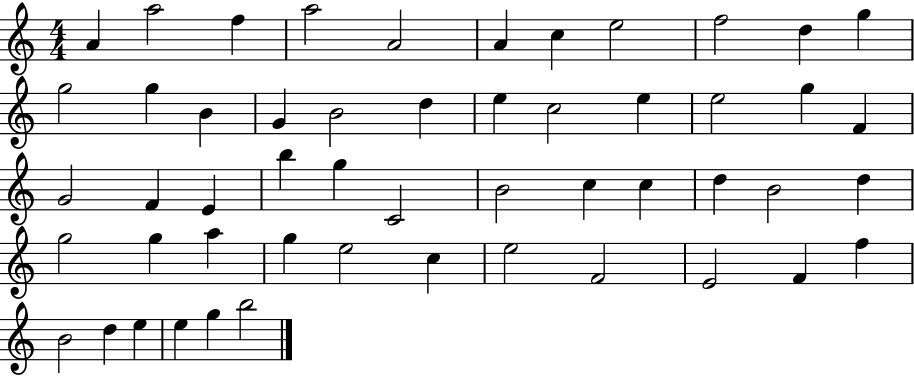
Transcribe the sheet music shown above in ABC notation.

X:1
T:
M:4/4
L:1/8
K:C
A2 a4 f2 | a4 A4 | A2 c2 e4 | f4 d2 g2 |
g4 g2 B2 | G2 B4 d2 | e2 c4 e2 | e4 g2 F2 |
G4 F2 E2 | b2 g2 C4 | B4 c2 c2 | d2 B4 d2 |
g4 g2 a2 | g2 e4 c2 | e4 F4 | E4 F2 f2 |
B4 d2 e2 | e2 g2 b4 |]